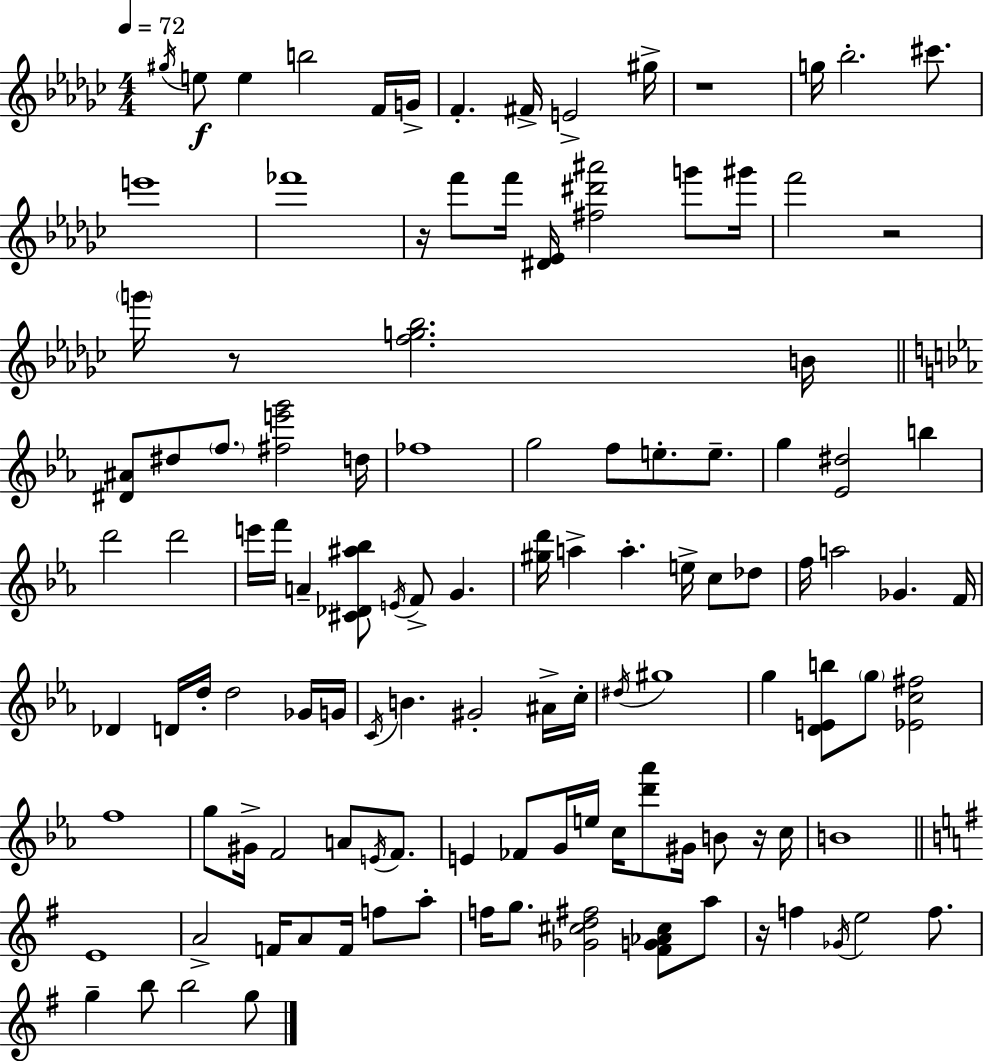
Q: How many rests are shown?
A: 6